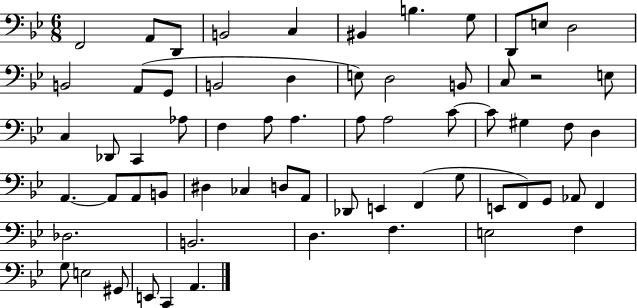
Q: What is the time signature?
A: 6/8